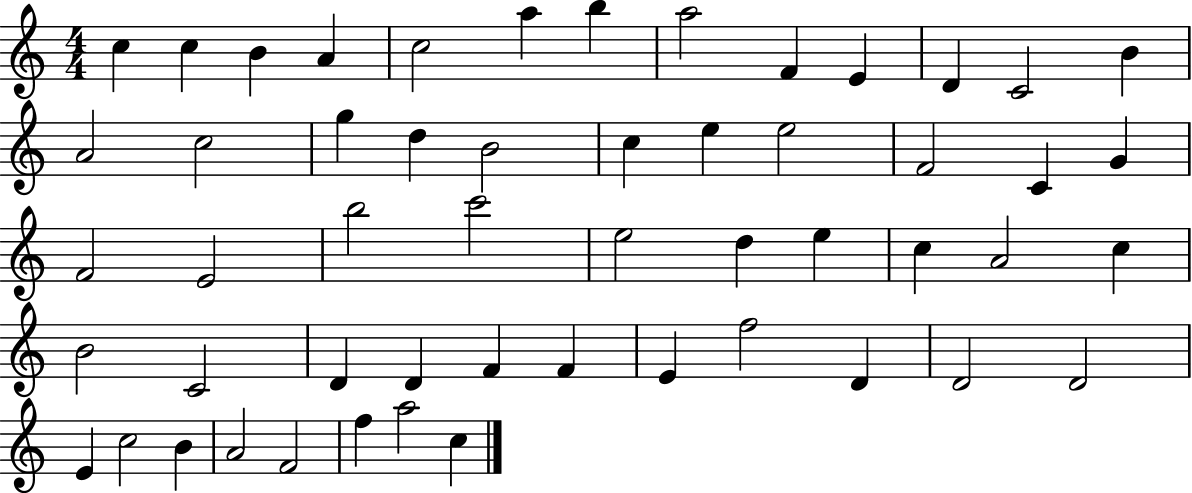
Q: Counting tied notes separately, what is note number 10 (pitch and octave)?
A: E4